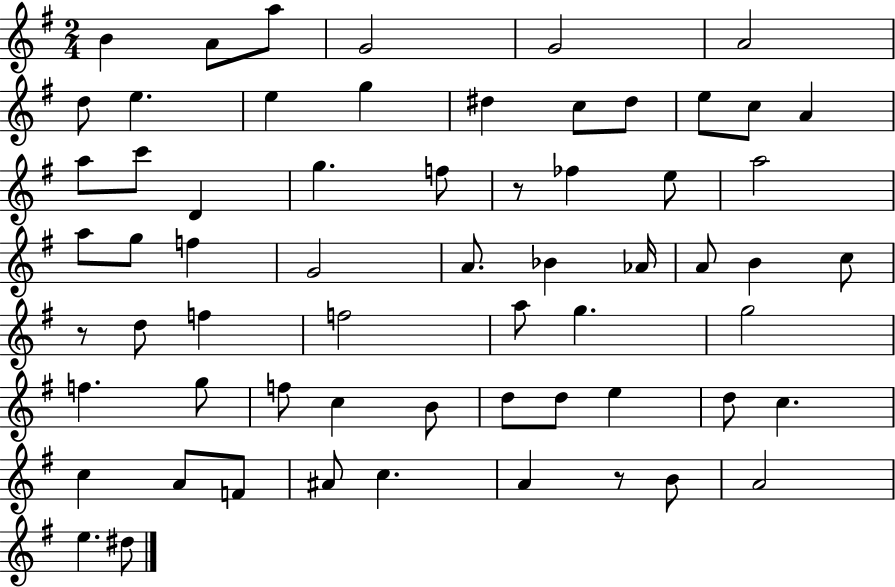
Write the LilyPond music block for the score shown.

{
  \clef treble
  \numericTimeSignature
  \time 2/4
  \key g \major
  b'4 a'8 a''8 | g'2 | g'2 | a'2 | \break d''8 e''4. | e''4 g''4 | dis''4 c''8 dis''8 | e''8 c''8 a'4 | \break a''8 c'''8 d'4 | g''4. f''8 | r8 fes''4 e''8 | a''2 | \break a''8 g''8 f''4 | g'2 | a'8. bes'4 aes'16 | a'8 b'4 c''8 | \break r8 d''8 f''4 | f''2 | a''8 g''4. | g''2 | \break f''4. g''8 | f''8 c''4 b'8 | d''8 d''8 e''4 | d''8 c''4. | \break c''4 a'8 f'8 | ais'8 c''4. | a'4 r8 b'8 | a'2 | \break e''4. dis''8 | \bar "|."
}